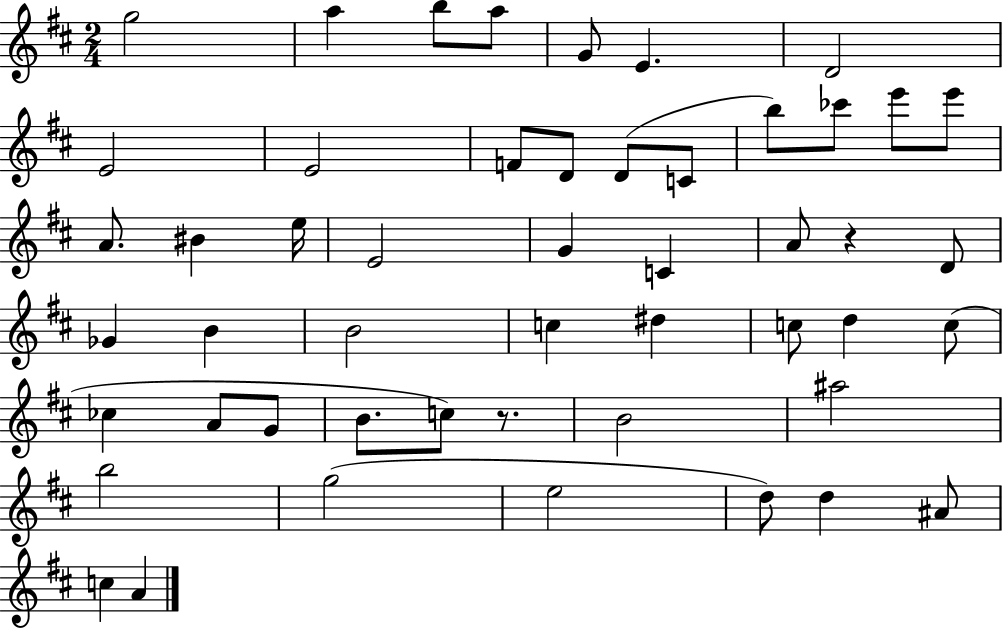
{
  \clef treble
  \numericTimeSignature
  \time 2/4
  \key d \major
  g''2 | a''4 b''8 a''8 | g'8 e'4. | d'2 | \break e'2 | e'2 | f'8 d'8 d'8( c'8 | b''8) ces'''8 e'''8 e'''8 | \break a'8. bis'4 e''16 | e'2 | g'4 c'4 | a'8 r4 d'8 | \break ges'4 b'4 | b'2 | c''4 dis''4 | c''8 d''4 c''8( | \break ces''4 a'8 g'8 | b'8. c''8) r8. | b'2 | ais''2 | \break b''2 | g''2( | e''2 | d''8) d''4 ais'8 | \break c''4 a'4 | \bar "|."
}